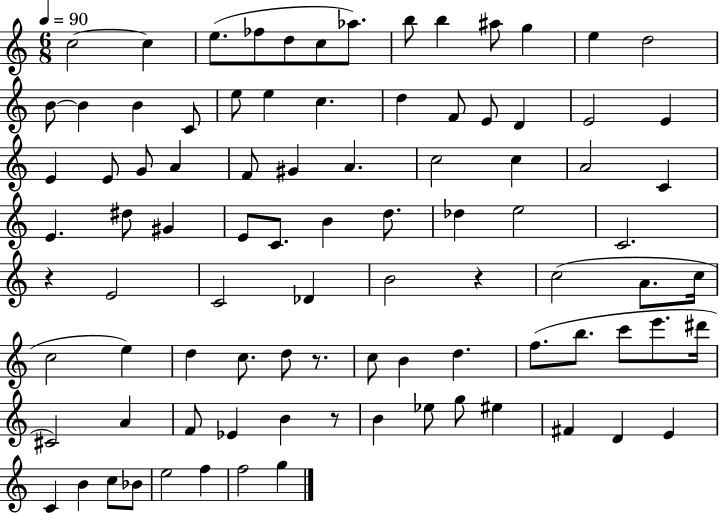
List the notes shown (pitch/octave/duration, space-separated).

C5/h C5/q E5/e. Fb5/e D5/e C5/e Ab5/e. B5/e B5/q A#5/e G5/q E5/q D5/h B4/e B4/q B4/q C4/e E5/e E5/q C5/q. D5/q F4/e E4/e D4/q E4/h E4/q E4/q E4/e G4/e A4/q F4/e G#4/q A4/q. C5/h C5/q A4/h C4/q E4/q. D#5/e G#4/q E4/e C4/e. B4/q D5/e. Db5/q E5/h C4/h. R/q E4/h C4/h Db4/q B4/h R/q C5/h A4/e. C5/s C5/h E5/q D5/q C5/e. D5/e R/e. C5/e B4/q D5/q. F5/e. B5/e. C6/e E6/e. D#6/s C#4/h A4/q F4/e Eb4/q B4/q R/e B4/q Eb5/e G5/e E#5/q F#4/q D4/q E4/q C4/q B4/q C5/e Bb4/e E5/h F5/q F5/h G5/q